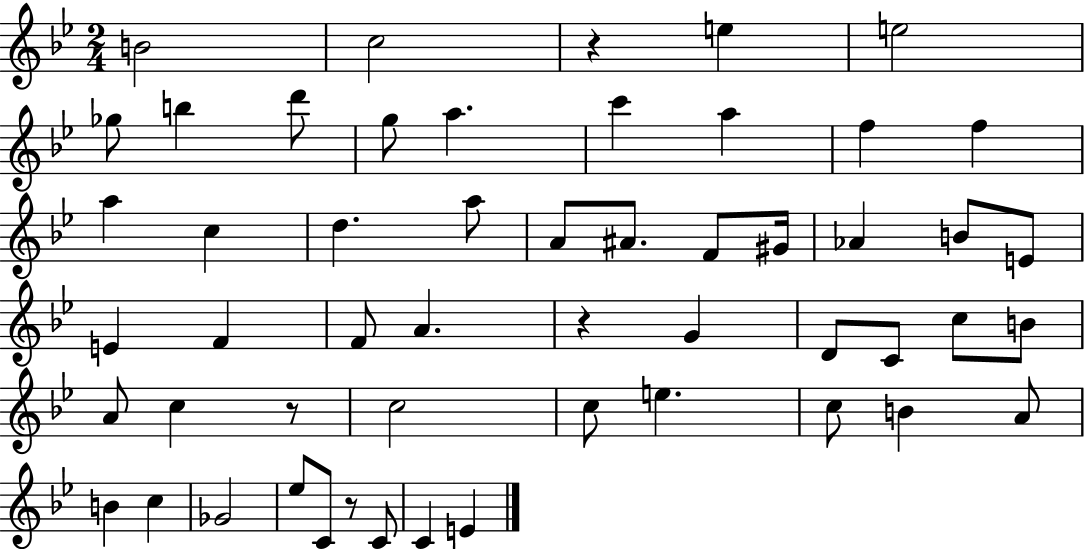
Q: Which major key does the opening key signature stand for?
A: Bb major